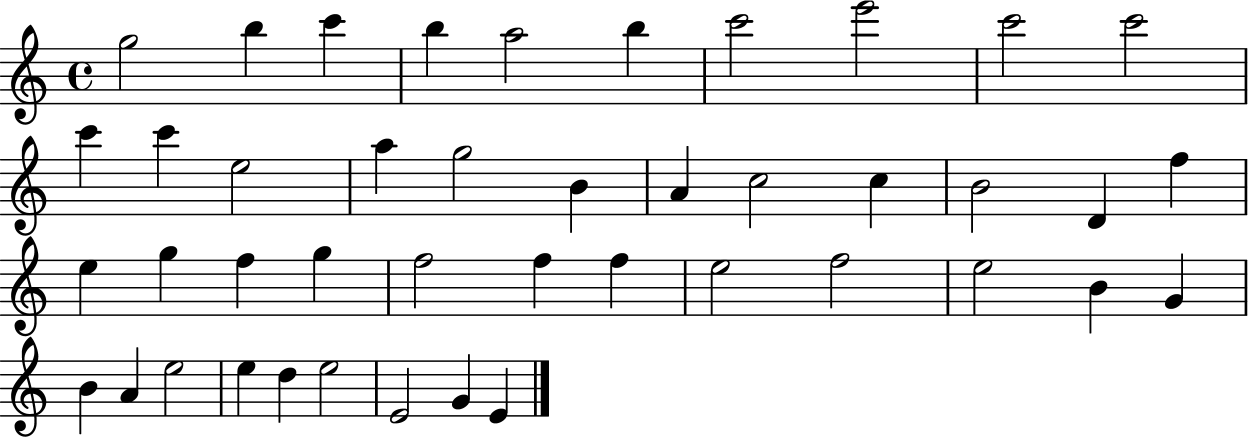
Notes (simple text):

G5/h B5/q C6/q B5/q A5/h B5/q C6/h E6/h C6/h C6/h C6/q C6/q E5/h A5/q G5/h B4/q A4/q C5/h C5/q B4/h D4/q F5/q E5/q G5/q F5/q G5/q F5/h F5/q F5/q E5/h F5/h E5/h B4/q G4/q B4/q A4/q E5/h E5/q D5/q E5/h E4/h G4/q E4/q